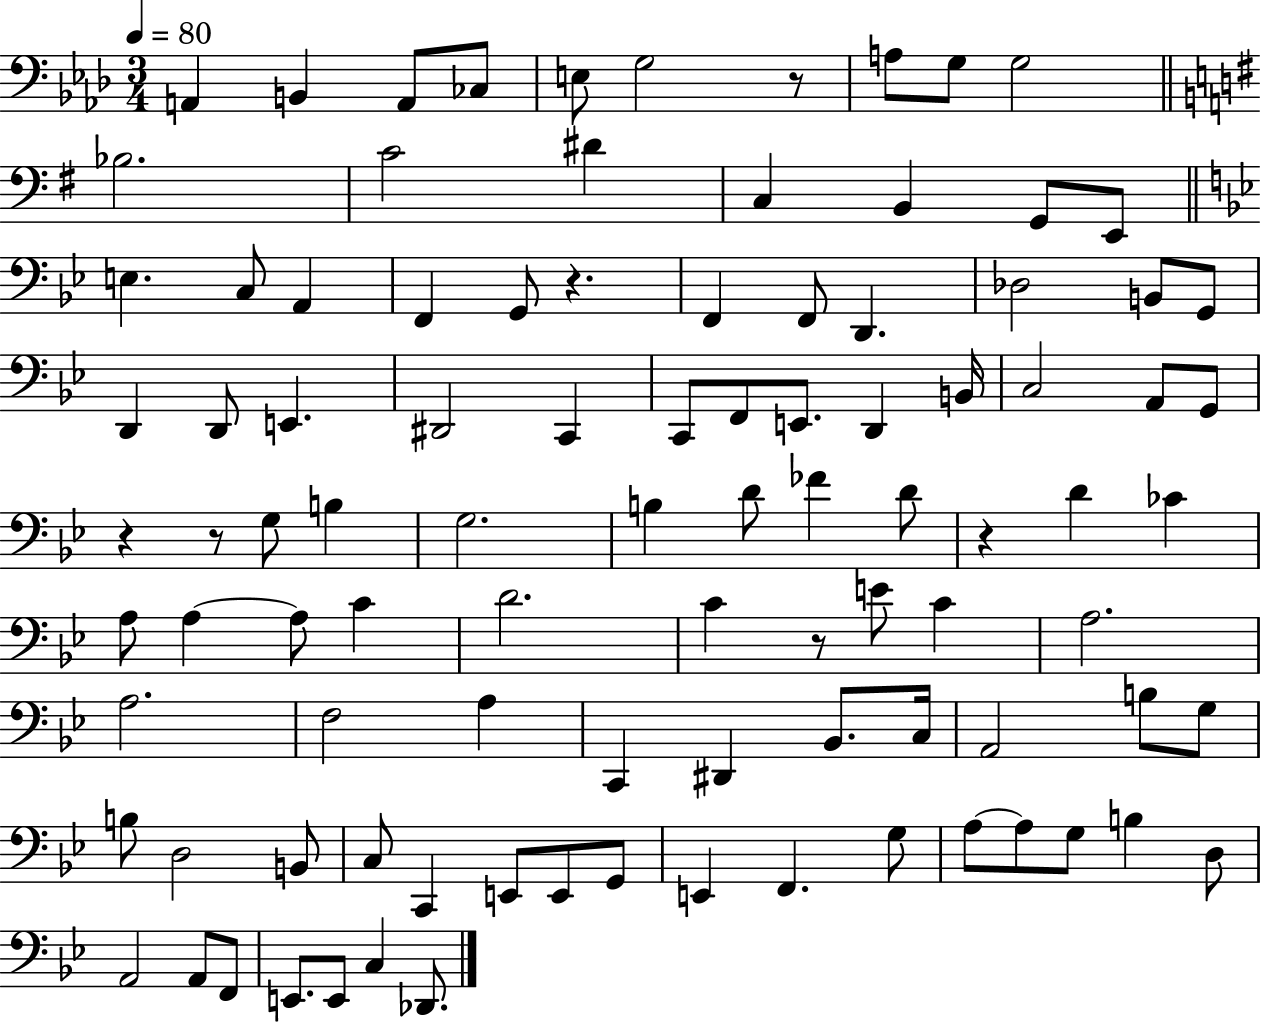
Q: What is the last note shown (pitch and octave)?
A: Db2